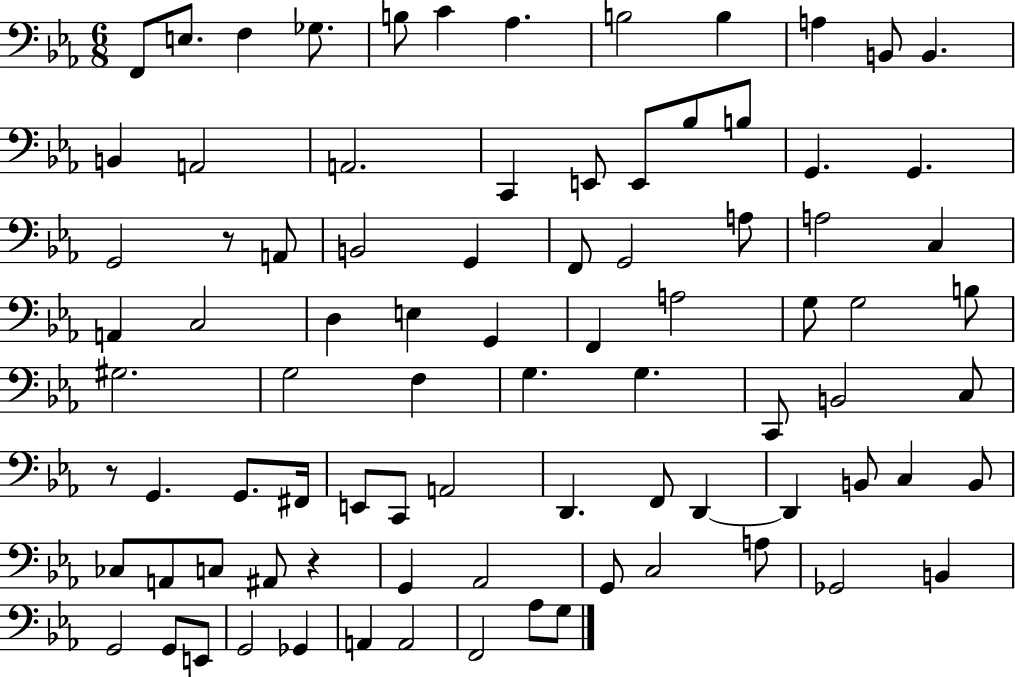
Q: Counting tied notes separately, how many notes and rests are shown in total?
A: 86